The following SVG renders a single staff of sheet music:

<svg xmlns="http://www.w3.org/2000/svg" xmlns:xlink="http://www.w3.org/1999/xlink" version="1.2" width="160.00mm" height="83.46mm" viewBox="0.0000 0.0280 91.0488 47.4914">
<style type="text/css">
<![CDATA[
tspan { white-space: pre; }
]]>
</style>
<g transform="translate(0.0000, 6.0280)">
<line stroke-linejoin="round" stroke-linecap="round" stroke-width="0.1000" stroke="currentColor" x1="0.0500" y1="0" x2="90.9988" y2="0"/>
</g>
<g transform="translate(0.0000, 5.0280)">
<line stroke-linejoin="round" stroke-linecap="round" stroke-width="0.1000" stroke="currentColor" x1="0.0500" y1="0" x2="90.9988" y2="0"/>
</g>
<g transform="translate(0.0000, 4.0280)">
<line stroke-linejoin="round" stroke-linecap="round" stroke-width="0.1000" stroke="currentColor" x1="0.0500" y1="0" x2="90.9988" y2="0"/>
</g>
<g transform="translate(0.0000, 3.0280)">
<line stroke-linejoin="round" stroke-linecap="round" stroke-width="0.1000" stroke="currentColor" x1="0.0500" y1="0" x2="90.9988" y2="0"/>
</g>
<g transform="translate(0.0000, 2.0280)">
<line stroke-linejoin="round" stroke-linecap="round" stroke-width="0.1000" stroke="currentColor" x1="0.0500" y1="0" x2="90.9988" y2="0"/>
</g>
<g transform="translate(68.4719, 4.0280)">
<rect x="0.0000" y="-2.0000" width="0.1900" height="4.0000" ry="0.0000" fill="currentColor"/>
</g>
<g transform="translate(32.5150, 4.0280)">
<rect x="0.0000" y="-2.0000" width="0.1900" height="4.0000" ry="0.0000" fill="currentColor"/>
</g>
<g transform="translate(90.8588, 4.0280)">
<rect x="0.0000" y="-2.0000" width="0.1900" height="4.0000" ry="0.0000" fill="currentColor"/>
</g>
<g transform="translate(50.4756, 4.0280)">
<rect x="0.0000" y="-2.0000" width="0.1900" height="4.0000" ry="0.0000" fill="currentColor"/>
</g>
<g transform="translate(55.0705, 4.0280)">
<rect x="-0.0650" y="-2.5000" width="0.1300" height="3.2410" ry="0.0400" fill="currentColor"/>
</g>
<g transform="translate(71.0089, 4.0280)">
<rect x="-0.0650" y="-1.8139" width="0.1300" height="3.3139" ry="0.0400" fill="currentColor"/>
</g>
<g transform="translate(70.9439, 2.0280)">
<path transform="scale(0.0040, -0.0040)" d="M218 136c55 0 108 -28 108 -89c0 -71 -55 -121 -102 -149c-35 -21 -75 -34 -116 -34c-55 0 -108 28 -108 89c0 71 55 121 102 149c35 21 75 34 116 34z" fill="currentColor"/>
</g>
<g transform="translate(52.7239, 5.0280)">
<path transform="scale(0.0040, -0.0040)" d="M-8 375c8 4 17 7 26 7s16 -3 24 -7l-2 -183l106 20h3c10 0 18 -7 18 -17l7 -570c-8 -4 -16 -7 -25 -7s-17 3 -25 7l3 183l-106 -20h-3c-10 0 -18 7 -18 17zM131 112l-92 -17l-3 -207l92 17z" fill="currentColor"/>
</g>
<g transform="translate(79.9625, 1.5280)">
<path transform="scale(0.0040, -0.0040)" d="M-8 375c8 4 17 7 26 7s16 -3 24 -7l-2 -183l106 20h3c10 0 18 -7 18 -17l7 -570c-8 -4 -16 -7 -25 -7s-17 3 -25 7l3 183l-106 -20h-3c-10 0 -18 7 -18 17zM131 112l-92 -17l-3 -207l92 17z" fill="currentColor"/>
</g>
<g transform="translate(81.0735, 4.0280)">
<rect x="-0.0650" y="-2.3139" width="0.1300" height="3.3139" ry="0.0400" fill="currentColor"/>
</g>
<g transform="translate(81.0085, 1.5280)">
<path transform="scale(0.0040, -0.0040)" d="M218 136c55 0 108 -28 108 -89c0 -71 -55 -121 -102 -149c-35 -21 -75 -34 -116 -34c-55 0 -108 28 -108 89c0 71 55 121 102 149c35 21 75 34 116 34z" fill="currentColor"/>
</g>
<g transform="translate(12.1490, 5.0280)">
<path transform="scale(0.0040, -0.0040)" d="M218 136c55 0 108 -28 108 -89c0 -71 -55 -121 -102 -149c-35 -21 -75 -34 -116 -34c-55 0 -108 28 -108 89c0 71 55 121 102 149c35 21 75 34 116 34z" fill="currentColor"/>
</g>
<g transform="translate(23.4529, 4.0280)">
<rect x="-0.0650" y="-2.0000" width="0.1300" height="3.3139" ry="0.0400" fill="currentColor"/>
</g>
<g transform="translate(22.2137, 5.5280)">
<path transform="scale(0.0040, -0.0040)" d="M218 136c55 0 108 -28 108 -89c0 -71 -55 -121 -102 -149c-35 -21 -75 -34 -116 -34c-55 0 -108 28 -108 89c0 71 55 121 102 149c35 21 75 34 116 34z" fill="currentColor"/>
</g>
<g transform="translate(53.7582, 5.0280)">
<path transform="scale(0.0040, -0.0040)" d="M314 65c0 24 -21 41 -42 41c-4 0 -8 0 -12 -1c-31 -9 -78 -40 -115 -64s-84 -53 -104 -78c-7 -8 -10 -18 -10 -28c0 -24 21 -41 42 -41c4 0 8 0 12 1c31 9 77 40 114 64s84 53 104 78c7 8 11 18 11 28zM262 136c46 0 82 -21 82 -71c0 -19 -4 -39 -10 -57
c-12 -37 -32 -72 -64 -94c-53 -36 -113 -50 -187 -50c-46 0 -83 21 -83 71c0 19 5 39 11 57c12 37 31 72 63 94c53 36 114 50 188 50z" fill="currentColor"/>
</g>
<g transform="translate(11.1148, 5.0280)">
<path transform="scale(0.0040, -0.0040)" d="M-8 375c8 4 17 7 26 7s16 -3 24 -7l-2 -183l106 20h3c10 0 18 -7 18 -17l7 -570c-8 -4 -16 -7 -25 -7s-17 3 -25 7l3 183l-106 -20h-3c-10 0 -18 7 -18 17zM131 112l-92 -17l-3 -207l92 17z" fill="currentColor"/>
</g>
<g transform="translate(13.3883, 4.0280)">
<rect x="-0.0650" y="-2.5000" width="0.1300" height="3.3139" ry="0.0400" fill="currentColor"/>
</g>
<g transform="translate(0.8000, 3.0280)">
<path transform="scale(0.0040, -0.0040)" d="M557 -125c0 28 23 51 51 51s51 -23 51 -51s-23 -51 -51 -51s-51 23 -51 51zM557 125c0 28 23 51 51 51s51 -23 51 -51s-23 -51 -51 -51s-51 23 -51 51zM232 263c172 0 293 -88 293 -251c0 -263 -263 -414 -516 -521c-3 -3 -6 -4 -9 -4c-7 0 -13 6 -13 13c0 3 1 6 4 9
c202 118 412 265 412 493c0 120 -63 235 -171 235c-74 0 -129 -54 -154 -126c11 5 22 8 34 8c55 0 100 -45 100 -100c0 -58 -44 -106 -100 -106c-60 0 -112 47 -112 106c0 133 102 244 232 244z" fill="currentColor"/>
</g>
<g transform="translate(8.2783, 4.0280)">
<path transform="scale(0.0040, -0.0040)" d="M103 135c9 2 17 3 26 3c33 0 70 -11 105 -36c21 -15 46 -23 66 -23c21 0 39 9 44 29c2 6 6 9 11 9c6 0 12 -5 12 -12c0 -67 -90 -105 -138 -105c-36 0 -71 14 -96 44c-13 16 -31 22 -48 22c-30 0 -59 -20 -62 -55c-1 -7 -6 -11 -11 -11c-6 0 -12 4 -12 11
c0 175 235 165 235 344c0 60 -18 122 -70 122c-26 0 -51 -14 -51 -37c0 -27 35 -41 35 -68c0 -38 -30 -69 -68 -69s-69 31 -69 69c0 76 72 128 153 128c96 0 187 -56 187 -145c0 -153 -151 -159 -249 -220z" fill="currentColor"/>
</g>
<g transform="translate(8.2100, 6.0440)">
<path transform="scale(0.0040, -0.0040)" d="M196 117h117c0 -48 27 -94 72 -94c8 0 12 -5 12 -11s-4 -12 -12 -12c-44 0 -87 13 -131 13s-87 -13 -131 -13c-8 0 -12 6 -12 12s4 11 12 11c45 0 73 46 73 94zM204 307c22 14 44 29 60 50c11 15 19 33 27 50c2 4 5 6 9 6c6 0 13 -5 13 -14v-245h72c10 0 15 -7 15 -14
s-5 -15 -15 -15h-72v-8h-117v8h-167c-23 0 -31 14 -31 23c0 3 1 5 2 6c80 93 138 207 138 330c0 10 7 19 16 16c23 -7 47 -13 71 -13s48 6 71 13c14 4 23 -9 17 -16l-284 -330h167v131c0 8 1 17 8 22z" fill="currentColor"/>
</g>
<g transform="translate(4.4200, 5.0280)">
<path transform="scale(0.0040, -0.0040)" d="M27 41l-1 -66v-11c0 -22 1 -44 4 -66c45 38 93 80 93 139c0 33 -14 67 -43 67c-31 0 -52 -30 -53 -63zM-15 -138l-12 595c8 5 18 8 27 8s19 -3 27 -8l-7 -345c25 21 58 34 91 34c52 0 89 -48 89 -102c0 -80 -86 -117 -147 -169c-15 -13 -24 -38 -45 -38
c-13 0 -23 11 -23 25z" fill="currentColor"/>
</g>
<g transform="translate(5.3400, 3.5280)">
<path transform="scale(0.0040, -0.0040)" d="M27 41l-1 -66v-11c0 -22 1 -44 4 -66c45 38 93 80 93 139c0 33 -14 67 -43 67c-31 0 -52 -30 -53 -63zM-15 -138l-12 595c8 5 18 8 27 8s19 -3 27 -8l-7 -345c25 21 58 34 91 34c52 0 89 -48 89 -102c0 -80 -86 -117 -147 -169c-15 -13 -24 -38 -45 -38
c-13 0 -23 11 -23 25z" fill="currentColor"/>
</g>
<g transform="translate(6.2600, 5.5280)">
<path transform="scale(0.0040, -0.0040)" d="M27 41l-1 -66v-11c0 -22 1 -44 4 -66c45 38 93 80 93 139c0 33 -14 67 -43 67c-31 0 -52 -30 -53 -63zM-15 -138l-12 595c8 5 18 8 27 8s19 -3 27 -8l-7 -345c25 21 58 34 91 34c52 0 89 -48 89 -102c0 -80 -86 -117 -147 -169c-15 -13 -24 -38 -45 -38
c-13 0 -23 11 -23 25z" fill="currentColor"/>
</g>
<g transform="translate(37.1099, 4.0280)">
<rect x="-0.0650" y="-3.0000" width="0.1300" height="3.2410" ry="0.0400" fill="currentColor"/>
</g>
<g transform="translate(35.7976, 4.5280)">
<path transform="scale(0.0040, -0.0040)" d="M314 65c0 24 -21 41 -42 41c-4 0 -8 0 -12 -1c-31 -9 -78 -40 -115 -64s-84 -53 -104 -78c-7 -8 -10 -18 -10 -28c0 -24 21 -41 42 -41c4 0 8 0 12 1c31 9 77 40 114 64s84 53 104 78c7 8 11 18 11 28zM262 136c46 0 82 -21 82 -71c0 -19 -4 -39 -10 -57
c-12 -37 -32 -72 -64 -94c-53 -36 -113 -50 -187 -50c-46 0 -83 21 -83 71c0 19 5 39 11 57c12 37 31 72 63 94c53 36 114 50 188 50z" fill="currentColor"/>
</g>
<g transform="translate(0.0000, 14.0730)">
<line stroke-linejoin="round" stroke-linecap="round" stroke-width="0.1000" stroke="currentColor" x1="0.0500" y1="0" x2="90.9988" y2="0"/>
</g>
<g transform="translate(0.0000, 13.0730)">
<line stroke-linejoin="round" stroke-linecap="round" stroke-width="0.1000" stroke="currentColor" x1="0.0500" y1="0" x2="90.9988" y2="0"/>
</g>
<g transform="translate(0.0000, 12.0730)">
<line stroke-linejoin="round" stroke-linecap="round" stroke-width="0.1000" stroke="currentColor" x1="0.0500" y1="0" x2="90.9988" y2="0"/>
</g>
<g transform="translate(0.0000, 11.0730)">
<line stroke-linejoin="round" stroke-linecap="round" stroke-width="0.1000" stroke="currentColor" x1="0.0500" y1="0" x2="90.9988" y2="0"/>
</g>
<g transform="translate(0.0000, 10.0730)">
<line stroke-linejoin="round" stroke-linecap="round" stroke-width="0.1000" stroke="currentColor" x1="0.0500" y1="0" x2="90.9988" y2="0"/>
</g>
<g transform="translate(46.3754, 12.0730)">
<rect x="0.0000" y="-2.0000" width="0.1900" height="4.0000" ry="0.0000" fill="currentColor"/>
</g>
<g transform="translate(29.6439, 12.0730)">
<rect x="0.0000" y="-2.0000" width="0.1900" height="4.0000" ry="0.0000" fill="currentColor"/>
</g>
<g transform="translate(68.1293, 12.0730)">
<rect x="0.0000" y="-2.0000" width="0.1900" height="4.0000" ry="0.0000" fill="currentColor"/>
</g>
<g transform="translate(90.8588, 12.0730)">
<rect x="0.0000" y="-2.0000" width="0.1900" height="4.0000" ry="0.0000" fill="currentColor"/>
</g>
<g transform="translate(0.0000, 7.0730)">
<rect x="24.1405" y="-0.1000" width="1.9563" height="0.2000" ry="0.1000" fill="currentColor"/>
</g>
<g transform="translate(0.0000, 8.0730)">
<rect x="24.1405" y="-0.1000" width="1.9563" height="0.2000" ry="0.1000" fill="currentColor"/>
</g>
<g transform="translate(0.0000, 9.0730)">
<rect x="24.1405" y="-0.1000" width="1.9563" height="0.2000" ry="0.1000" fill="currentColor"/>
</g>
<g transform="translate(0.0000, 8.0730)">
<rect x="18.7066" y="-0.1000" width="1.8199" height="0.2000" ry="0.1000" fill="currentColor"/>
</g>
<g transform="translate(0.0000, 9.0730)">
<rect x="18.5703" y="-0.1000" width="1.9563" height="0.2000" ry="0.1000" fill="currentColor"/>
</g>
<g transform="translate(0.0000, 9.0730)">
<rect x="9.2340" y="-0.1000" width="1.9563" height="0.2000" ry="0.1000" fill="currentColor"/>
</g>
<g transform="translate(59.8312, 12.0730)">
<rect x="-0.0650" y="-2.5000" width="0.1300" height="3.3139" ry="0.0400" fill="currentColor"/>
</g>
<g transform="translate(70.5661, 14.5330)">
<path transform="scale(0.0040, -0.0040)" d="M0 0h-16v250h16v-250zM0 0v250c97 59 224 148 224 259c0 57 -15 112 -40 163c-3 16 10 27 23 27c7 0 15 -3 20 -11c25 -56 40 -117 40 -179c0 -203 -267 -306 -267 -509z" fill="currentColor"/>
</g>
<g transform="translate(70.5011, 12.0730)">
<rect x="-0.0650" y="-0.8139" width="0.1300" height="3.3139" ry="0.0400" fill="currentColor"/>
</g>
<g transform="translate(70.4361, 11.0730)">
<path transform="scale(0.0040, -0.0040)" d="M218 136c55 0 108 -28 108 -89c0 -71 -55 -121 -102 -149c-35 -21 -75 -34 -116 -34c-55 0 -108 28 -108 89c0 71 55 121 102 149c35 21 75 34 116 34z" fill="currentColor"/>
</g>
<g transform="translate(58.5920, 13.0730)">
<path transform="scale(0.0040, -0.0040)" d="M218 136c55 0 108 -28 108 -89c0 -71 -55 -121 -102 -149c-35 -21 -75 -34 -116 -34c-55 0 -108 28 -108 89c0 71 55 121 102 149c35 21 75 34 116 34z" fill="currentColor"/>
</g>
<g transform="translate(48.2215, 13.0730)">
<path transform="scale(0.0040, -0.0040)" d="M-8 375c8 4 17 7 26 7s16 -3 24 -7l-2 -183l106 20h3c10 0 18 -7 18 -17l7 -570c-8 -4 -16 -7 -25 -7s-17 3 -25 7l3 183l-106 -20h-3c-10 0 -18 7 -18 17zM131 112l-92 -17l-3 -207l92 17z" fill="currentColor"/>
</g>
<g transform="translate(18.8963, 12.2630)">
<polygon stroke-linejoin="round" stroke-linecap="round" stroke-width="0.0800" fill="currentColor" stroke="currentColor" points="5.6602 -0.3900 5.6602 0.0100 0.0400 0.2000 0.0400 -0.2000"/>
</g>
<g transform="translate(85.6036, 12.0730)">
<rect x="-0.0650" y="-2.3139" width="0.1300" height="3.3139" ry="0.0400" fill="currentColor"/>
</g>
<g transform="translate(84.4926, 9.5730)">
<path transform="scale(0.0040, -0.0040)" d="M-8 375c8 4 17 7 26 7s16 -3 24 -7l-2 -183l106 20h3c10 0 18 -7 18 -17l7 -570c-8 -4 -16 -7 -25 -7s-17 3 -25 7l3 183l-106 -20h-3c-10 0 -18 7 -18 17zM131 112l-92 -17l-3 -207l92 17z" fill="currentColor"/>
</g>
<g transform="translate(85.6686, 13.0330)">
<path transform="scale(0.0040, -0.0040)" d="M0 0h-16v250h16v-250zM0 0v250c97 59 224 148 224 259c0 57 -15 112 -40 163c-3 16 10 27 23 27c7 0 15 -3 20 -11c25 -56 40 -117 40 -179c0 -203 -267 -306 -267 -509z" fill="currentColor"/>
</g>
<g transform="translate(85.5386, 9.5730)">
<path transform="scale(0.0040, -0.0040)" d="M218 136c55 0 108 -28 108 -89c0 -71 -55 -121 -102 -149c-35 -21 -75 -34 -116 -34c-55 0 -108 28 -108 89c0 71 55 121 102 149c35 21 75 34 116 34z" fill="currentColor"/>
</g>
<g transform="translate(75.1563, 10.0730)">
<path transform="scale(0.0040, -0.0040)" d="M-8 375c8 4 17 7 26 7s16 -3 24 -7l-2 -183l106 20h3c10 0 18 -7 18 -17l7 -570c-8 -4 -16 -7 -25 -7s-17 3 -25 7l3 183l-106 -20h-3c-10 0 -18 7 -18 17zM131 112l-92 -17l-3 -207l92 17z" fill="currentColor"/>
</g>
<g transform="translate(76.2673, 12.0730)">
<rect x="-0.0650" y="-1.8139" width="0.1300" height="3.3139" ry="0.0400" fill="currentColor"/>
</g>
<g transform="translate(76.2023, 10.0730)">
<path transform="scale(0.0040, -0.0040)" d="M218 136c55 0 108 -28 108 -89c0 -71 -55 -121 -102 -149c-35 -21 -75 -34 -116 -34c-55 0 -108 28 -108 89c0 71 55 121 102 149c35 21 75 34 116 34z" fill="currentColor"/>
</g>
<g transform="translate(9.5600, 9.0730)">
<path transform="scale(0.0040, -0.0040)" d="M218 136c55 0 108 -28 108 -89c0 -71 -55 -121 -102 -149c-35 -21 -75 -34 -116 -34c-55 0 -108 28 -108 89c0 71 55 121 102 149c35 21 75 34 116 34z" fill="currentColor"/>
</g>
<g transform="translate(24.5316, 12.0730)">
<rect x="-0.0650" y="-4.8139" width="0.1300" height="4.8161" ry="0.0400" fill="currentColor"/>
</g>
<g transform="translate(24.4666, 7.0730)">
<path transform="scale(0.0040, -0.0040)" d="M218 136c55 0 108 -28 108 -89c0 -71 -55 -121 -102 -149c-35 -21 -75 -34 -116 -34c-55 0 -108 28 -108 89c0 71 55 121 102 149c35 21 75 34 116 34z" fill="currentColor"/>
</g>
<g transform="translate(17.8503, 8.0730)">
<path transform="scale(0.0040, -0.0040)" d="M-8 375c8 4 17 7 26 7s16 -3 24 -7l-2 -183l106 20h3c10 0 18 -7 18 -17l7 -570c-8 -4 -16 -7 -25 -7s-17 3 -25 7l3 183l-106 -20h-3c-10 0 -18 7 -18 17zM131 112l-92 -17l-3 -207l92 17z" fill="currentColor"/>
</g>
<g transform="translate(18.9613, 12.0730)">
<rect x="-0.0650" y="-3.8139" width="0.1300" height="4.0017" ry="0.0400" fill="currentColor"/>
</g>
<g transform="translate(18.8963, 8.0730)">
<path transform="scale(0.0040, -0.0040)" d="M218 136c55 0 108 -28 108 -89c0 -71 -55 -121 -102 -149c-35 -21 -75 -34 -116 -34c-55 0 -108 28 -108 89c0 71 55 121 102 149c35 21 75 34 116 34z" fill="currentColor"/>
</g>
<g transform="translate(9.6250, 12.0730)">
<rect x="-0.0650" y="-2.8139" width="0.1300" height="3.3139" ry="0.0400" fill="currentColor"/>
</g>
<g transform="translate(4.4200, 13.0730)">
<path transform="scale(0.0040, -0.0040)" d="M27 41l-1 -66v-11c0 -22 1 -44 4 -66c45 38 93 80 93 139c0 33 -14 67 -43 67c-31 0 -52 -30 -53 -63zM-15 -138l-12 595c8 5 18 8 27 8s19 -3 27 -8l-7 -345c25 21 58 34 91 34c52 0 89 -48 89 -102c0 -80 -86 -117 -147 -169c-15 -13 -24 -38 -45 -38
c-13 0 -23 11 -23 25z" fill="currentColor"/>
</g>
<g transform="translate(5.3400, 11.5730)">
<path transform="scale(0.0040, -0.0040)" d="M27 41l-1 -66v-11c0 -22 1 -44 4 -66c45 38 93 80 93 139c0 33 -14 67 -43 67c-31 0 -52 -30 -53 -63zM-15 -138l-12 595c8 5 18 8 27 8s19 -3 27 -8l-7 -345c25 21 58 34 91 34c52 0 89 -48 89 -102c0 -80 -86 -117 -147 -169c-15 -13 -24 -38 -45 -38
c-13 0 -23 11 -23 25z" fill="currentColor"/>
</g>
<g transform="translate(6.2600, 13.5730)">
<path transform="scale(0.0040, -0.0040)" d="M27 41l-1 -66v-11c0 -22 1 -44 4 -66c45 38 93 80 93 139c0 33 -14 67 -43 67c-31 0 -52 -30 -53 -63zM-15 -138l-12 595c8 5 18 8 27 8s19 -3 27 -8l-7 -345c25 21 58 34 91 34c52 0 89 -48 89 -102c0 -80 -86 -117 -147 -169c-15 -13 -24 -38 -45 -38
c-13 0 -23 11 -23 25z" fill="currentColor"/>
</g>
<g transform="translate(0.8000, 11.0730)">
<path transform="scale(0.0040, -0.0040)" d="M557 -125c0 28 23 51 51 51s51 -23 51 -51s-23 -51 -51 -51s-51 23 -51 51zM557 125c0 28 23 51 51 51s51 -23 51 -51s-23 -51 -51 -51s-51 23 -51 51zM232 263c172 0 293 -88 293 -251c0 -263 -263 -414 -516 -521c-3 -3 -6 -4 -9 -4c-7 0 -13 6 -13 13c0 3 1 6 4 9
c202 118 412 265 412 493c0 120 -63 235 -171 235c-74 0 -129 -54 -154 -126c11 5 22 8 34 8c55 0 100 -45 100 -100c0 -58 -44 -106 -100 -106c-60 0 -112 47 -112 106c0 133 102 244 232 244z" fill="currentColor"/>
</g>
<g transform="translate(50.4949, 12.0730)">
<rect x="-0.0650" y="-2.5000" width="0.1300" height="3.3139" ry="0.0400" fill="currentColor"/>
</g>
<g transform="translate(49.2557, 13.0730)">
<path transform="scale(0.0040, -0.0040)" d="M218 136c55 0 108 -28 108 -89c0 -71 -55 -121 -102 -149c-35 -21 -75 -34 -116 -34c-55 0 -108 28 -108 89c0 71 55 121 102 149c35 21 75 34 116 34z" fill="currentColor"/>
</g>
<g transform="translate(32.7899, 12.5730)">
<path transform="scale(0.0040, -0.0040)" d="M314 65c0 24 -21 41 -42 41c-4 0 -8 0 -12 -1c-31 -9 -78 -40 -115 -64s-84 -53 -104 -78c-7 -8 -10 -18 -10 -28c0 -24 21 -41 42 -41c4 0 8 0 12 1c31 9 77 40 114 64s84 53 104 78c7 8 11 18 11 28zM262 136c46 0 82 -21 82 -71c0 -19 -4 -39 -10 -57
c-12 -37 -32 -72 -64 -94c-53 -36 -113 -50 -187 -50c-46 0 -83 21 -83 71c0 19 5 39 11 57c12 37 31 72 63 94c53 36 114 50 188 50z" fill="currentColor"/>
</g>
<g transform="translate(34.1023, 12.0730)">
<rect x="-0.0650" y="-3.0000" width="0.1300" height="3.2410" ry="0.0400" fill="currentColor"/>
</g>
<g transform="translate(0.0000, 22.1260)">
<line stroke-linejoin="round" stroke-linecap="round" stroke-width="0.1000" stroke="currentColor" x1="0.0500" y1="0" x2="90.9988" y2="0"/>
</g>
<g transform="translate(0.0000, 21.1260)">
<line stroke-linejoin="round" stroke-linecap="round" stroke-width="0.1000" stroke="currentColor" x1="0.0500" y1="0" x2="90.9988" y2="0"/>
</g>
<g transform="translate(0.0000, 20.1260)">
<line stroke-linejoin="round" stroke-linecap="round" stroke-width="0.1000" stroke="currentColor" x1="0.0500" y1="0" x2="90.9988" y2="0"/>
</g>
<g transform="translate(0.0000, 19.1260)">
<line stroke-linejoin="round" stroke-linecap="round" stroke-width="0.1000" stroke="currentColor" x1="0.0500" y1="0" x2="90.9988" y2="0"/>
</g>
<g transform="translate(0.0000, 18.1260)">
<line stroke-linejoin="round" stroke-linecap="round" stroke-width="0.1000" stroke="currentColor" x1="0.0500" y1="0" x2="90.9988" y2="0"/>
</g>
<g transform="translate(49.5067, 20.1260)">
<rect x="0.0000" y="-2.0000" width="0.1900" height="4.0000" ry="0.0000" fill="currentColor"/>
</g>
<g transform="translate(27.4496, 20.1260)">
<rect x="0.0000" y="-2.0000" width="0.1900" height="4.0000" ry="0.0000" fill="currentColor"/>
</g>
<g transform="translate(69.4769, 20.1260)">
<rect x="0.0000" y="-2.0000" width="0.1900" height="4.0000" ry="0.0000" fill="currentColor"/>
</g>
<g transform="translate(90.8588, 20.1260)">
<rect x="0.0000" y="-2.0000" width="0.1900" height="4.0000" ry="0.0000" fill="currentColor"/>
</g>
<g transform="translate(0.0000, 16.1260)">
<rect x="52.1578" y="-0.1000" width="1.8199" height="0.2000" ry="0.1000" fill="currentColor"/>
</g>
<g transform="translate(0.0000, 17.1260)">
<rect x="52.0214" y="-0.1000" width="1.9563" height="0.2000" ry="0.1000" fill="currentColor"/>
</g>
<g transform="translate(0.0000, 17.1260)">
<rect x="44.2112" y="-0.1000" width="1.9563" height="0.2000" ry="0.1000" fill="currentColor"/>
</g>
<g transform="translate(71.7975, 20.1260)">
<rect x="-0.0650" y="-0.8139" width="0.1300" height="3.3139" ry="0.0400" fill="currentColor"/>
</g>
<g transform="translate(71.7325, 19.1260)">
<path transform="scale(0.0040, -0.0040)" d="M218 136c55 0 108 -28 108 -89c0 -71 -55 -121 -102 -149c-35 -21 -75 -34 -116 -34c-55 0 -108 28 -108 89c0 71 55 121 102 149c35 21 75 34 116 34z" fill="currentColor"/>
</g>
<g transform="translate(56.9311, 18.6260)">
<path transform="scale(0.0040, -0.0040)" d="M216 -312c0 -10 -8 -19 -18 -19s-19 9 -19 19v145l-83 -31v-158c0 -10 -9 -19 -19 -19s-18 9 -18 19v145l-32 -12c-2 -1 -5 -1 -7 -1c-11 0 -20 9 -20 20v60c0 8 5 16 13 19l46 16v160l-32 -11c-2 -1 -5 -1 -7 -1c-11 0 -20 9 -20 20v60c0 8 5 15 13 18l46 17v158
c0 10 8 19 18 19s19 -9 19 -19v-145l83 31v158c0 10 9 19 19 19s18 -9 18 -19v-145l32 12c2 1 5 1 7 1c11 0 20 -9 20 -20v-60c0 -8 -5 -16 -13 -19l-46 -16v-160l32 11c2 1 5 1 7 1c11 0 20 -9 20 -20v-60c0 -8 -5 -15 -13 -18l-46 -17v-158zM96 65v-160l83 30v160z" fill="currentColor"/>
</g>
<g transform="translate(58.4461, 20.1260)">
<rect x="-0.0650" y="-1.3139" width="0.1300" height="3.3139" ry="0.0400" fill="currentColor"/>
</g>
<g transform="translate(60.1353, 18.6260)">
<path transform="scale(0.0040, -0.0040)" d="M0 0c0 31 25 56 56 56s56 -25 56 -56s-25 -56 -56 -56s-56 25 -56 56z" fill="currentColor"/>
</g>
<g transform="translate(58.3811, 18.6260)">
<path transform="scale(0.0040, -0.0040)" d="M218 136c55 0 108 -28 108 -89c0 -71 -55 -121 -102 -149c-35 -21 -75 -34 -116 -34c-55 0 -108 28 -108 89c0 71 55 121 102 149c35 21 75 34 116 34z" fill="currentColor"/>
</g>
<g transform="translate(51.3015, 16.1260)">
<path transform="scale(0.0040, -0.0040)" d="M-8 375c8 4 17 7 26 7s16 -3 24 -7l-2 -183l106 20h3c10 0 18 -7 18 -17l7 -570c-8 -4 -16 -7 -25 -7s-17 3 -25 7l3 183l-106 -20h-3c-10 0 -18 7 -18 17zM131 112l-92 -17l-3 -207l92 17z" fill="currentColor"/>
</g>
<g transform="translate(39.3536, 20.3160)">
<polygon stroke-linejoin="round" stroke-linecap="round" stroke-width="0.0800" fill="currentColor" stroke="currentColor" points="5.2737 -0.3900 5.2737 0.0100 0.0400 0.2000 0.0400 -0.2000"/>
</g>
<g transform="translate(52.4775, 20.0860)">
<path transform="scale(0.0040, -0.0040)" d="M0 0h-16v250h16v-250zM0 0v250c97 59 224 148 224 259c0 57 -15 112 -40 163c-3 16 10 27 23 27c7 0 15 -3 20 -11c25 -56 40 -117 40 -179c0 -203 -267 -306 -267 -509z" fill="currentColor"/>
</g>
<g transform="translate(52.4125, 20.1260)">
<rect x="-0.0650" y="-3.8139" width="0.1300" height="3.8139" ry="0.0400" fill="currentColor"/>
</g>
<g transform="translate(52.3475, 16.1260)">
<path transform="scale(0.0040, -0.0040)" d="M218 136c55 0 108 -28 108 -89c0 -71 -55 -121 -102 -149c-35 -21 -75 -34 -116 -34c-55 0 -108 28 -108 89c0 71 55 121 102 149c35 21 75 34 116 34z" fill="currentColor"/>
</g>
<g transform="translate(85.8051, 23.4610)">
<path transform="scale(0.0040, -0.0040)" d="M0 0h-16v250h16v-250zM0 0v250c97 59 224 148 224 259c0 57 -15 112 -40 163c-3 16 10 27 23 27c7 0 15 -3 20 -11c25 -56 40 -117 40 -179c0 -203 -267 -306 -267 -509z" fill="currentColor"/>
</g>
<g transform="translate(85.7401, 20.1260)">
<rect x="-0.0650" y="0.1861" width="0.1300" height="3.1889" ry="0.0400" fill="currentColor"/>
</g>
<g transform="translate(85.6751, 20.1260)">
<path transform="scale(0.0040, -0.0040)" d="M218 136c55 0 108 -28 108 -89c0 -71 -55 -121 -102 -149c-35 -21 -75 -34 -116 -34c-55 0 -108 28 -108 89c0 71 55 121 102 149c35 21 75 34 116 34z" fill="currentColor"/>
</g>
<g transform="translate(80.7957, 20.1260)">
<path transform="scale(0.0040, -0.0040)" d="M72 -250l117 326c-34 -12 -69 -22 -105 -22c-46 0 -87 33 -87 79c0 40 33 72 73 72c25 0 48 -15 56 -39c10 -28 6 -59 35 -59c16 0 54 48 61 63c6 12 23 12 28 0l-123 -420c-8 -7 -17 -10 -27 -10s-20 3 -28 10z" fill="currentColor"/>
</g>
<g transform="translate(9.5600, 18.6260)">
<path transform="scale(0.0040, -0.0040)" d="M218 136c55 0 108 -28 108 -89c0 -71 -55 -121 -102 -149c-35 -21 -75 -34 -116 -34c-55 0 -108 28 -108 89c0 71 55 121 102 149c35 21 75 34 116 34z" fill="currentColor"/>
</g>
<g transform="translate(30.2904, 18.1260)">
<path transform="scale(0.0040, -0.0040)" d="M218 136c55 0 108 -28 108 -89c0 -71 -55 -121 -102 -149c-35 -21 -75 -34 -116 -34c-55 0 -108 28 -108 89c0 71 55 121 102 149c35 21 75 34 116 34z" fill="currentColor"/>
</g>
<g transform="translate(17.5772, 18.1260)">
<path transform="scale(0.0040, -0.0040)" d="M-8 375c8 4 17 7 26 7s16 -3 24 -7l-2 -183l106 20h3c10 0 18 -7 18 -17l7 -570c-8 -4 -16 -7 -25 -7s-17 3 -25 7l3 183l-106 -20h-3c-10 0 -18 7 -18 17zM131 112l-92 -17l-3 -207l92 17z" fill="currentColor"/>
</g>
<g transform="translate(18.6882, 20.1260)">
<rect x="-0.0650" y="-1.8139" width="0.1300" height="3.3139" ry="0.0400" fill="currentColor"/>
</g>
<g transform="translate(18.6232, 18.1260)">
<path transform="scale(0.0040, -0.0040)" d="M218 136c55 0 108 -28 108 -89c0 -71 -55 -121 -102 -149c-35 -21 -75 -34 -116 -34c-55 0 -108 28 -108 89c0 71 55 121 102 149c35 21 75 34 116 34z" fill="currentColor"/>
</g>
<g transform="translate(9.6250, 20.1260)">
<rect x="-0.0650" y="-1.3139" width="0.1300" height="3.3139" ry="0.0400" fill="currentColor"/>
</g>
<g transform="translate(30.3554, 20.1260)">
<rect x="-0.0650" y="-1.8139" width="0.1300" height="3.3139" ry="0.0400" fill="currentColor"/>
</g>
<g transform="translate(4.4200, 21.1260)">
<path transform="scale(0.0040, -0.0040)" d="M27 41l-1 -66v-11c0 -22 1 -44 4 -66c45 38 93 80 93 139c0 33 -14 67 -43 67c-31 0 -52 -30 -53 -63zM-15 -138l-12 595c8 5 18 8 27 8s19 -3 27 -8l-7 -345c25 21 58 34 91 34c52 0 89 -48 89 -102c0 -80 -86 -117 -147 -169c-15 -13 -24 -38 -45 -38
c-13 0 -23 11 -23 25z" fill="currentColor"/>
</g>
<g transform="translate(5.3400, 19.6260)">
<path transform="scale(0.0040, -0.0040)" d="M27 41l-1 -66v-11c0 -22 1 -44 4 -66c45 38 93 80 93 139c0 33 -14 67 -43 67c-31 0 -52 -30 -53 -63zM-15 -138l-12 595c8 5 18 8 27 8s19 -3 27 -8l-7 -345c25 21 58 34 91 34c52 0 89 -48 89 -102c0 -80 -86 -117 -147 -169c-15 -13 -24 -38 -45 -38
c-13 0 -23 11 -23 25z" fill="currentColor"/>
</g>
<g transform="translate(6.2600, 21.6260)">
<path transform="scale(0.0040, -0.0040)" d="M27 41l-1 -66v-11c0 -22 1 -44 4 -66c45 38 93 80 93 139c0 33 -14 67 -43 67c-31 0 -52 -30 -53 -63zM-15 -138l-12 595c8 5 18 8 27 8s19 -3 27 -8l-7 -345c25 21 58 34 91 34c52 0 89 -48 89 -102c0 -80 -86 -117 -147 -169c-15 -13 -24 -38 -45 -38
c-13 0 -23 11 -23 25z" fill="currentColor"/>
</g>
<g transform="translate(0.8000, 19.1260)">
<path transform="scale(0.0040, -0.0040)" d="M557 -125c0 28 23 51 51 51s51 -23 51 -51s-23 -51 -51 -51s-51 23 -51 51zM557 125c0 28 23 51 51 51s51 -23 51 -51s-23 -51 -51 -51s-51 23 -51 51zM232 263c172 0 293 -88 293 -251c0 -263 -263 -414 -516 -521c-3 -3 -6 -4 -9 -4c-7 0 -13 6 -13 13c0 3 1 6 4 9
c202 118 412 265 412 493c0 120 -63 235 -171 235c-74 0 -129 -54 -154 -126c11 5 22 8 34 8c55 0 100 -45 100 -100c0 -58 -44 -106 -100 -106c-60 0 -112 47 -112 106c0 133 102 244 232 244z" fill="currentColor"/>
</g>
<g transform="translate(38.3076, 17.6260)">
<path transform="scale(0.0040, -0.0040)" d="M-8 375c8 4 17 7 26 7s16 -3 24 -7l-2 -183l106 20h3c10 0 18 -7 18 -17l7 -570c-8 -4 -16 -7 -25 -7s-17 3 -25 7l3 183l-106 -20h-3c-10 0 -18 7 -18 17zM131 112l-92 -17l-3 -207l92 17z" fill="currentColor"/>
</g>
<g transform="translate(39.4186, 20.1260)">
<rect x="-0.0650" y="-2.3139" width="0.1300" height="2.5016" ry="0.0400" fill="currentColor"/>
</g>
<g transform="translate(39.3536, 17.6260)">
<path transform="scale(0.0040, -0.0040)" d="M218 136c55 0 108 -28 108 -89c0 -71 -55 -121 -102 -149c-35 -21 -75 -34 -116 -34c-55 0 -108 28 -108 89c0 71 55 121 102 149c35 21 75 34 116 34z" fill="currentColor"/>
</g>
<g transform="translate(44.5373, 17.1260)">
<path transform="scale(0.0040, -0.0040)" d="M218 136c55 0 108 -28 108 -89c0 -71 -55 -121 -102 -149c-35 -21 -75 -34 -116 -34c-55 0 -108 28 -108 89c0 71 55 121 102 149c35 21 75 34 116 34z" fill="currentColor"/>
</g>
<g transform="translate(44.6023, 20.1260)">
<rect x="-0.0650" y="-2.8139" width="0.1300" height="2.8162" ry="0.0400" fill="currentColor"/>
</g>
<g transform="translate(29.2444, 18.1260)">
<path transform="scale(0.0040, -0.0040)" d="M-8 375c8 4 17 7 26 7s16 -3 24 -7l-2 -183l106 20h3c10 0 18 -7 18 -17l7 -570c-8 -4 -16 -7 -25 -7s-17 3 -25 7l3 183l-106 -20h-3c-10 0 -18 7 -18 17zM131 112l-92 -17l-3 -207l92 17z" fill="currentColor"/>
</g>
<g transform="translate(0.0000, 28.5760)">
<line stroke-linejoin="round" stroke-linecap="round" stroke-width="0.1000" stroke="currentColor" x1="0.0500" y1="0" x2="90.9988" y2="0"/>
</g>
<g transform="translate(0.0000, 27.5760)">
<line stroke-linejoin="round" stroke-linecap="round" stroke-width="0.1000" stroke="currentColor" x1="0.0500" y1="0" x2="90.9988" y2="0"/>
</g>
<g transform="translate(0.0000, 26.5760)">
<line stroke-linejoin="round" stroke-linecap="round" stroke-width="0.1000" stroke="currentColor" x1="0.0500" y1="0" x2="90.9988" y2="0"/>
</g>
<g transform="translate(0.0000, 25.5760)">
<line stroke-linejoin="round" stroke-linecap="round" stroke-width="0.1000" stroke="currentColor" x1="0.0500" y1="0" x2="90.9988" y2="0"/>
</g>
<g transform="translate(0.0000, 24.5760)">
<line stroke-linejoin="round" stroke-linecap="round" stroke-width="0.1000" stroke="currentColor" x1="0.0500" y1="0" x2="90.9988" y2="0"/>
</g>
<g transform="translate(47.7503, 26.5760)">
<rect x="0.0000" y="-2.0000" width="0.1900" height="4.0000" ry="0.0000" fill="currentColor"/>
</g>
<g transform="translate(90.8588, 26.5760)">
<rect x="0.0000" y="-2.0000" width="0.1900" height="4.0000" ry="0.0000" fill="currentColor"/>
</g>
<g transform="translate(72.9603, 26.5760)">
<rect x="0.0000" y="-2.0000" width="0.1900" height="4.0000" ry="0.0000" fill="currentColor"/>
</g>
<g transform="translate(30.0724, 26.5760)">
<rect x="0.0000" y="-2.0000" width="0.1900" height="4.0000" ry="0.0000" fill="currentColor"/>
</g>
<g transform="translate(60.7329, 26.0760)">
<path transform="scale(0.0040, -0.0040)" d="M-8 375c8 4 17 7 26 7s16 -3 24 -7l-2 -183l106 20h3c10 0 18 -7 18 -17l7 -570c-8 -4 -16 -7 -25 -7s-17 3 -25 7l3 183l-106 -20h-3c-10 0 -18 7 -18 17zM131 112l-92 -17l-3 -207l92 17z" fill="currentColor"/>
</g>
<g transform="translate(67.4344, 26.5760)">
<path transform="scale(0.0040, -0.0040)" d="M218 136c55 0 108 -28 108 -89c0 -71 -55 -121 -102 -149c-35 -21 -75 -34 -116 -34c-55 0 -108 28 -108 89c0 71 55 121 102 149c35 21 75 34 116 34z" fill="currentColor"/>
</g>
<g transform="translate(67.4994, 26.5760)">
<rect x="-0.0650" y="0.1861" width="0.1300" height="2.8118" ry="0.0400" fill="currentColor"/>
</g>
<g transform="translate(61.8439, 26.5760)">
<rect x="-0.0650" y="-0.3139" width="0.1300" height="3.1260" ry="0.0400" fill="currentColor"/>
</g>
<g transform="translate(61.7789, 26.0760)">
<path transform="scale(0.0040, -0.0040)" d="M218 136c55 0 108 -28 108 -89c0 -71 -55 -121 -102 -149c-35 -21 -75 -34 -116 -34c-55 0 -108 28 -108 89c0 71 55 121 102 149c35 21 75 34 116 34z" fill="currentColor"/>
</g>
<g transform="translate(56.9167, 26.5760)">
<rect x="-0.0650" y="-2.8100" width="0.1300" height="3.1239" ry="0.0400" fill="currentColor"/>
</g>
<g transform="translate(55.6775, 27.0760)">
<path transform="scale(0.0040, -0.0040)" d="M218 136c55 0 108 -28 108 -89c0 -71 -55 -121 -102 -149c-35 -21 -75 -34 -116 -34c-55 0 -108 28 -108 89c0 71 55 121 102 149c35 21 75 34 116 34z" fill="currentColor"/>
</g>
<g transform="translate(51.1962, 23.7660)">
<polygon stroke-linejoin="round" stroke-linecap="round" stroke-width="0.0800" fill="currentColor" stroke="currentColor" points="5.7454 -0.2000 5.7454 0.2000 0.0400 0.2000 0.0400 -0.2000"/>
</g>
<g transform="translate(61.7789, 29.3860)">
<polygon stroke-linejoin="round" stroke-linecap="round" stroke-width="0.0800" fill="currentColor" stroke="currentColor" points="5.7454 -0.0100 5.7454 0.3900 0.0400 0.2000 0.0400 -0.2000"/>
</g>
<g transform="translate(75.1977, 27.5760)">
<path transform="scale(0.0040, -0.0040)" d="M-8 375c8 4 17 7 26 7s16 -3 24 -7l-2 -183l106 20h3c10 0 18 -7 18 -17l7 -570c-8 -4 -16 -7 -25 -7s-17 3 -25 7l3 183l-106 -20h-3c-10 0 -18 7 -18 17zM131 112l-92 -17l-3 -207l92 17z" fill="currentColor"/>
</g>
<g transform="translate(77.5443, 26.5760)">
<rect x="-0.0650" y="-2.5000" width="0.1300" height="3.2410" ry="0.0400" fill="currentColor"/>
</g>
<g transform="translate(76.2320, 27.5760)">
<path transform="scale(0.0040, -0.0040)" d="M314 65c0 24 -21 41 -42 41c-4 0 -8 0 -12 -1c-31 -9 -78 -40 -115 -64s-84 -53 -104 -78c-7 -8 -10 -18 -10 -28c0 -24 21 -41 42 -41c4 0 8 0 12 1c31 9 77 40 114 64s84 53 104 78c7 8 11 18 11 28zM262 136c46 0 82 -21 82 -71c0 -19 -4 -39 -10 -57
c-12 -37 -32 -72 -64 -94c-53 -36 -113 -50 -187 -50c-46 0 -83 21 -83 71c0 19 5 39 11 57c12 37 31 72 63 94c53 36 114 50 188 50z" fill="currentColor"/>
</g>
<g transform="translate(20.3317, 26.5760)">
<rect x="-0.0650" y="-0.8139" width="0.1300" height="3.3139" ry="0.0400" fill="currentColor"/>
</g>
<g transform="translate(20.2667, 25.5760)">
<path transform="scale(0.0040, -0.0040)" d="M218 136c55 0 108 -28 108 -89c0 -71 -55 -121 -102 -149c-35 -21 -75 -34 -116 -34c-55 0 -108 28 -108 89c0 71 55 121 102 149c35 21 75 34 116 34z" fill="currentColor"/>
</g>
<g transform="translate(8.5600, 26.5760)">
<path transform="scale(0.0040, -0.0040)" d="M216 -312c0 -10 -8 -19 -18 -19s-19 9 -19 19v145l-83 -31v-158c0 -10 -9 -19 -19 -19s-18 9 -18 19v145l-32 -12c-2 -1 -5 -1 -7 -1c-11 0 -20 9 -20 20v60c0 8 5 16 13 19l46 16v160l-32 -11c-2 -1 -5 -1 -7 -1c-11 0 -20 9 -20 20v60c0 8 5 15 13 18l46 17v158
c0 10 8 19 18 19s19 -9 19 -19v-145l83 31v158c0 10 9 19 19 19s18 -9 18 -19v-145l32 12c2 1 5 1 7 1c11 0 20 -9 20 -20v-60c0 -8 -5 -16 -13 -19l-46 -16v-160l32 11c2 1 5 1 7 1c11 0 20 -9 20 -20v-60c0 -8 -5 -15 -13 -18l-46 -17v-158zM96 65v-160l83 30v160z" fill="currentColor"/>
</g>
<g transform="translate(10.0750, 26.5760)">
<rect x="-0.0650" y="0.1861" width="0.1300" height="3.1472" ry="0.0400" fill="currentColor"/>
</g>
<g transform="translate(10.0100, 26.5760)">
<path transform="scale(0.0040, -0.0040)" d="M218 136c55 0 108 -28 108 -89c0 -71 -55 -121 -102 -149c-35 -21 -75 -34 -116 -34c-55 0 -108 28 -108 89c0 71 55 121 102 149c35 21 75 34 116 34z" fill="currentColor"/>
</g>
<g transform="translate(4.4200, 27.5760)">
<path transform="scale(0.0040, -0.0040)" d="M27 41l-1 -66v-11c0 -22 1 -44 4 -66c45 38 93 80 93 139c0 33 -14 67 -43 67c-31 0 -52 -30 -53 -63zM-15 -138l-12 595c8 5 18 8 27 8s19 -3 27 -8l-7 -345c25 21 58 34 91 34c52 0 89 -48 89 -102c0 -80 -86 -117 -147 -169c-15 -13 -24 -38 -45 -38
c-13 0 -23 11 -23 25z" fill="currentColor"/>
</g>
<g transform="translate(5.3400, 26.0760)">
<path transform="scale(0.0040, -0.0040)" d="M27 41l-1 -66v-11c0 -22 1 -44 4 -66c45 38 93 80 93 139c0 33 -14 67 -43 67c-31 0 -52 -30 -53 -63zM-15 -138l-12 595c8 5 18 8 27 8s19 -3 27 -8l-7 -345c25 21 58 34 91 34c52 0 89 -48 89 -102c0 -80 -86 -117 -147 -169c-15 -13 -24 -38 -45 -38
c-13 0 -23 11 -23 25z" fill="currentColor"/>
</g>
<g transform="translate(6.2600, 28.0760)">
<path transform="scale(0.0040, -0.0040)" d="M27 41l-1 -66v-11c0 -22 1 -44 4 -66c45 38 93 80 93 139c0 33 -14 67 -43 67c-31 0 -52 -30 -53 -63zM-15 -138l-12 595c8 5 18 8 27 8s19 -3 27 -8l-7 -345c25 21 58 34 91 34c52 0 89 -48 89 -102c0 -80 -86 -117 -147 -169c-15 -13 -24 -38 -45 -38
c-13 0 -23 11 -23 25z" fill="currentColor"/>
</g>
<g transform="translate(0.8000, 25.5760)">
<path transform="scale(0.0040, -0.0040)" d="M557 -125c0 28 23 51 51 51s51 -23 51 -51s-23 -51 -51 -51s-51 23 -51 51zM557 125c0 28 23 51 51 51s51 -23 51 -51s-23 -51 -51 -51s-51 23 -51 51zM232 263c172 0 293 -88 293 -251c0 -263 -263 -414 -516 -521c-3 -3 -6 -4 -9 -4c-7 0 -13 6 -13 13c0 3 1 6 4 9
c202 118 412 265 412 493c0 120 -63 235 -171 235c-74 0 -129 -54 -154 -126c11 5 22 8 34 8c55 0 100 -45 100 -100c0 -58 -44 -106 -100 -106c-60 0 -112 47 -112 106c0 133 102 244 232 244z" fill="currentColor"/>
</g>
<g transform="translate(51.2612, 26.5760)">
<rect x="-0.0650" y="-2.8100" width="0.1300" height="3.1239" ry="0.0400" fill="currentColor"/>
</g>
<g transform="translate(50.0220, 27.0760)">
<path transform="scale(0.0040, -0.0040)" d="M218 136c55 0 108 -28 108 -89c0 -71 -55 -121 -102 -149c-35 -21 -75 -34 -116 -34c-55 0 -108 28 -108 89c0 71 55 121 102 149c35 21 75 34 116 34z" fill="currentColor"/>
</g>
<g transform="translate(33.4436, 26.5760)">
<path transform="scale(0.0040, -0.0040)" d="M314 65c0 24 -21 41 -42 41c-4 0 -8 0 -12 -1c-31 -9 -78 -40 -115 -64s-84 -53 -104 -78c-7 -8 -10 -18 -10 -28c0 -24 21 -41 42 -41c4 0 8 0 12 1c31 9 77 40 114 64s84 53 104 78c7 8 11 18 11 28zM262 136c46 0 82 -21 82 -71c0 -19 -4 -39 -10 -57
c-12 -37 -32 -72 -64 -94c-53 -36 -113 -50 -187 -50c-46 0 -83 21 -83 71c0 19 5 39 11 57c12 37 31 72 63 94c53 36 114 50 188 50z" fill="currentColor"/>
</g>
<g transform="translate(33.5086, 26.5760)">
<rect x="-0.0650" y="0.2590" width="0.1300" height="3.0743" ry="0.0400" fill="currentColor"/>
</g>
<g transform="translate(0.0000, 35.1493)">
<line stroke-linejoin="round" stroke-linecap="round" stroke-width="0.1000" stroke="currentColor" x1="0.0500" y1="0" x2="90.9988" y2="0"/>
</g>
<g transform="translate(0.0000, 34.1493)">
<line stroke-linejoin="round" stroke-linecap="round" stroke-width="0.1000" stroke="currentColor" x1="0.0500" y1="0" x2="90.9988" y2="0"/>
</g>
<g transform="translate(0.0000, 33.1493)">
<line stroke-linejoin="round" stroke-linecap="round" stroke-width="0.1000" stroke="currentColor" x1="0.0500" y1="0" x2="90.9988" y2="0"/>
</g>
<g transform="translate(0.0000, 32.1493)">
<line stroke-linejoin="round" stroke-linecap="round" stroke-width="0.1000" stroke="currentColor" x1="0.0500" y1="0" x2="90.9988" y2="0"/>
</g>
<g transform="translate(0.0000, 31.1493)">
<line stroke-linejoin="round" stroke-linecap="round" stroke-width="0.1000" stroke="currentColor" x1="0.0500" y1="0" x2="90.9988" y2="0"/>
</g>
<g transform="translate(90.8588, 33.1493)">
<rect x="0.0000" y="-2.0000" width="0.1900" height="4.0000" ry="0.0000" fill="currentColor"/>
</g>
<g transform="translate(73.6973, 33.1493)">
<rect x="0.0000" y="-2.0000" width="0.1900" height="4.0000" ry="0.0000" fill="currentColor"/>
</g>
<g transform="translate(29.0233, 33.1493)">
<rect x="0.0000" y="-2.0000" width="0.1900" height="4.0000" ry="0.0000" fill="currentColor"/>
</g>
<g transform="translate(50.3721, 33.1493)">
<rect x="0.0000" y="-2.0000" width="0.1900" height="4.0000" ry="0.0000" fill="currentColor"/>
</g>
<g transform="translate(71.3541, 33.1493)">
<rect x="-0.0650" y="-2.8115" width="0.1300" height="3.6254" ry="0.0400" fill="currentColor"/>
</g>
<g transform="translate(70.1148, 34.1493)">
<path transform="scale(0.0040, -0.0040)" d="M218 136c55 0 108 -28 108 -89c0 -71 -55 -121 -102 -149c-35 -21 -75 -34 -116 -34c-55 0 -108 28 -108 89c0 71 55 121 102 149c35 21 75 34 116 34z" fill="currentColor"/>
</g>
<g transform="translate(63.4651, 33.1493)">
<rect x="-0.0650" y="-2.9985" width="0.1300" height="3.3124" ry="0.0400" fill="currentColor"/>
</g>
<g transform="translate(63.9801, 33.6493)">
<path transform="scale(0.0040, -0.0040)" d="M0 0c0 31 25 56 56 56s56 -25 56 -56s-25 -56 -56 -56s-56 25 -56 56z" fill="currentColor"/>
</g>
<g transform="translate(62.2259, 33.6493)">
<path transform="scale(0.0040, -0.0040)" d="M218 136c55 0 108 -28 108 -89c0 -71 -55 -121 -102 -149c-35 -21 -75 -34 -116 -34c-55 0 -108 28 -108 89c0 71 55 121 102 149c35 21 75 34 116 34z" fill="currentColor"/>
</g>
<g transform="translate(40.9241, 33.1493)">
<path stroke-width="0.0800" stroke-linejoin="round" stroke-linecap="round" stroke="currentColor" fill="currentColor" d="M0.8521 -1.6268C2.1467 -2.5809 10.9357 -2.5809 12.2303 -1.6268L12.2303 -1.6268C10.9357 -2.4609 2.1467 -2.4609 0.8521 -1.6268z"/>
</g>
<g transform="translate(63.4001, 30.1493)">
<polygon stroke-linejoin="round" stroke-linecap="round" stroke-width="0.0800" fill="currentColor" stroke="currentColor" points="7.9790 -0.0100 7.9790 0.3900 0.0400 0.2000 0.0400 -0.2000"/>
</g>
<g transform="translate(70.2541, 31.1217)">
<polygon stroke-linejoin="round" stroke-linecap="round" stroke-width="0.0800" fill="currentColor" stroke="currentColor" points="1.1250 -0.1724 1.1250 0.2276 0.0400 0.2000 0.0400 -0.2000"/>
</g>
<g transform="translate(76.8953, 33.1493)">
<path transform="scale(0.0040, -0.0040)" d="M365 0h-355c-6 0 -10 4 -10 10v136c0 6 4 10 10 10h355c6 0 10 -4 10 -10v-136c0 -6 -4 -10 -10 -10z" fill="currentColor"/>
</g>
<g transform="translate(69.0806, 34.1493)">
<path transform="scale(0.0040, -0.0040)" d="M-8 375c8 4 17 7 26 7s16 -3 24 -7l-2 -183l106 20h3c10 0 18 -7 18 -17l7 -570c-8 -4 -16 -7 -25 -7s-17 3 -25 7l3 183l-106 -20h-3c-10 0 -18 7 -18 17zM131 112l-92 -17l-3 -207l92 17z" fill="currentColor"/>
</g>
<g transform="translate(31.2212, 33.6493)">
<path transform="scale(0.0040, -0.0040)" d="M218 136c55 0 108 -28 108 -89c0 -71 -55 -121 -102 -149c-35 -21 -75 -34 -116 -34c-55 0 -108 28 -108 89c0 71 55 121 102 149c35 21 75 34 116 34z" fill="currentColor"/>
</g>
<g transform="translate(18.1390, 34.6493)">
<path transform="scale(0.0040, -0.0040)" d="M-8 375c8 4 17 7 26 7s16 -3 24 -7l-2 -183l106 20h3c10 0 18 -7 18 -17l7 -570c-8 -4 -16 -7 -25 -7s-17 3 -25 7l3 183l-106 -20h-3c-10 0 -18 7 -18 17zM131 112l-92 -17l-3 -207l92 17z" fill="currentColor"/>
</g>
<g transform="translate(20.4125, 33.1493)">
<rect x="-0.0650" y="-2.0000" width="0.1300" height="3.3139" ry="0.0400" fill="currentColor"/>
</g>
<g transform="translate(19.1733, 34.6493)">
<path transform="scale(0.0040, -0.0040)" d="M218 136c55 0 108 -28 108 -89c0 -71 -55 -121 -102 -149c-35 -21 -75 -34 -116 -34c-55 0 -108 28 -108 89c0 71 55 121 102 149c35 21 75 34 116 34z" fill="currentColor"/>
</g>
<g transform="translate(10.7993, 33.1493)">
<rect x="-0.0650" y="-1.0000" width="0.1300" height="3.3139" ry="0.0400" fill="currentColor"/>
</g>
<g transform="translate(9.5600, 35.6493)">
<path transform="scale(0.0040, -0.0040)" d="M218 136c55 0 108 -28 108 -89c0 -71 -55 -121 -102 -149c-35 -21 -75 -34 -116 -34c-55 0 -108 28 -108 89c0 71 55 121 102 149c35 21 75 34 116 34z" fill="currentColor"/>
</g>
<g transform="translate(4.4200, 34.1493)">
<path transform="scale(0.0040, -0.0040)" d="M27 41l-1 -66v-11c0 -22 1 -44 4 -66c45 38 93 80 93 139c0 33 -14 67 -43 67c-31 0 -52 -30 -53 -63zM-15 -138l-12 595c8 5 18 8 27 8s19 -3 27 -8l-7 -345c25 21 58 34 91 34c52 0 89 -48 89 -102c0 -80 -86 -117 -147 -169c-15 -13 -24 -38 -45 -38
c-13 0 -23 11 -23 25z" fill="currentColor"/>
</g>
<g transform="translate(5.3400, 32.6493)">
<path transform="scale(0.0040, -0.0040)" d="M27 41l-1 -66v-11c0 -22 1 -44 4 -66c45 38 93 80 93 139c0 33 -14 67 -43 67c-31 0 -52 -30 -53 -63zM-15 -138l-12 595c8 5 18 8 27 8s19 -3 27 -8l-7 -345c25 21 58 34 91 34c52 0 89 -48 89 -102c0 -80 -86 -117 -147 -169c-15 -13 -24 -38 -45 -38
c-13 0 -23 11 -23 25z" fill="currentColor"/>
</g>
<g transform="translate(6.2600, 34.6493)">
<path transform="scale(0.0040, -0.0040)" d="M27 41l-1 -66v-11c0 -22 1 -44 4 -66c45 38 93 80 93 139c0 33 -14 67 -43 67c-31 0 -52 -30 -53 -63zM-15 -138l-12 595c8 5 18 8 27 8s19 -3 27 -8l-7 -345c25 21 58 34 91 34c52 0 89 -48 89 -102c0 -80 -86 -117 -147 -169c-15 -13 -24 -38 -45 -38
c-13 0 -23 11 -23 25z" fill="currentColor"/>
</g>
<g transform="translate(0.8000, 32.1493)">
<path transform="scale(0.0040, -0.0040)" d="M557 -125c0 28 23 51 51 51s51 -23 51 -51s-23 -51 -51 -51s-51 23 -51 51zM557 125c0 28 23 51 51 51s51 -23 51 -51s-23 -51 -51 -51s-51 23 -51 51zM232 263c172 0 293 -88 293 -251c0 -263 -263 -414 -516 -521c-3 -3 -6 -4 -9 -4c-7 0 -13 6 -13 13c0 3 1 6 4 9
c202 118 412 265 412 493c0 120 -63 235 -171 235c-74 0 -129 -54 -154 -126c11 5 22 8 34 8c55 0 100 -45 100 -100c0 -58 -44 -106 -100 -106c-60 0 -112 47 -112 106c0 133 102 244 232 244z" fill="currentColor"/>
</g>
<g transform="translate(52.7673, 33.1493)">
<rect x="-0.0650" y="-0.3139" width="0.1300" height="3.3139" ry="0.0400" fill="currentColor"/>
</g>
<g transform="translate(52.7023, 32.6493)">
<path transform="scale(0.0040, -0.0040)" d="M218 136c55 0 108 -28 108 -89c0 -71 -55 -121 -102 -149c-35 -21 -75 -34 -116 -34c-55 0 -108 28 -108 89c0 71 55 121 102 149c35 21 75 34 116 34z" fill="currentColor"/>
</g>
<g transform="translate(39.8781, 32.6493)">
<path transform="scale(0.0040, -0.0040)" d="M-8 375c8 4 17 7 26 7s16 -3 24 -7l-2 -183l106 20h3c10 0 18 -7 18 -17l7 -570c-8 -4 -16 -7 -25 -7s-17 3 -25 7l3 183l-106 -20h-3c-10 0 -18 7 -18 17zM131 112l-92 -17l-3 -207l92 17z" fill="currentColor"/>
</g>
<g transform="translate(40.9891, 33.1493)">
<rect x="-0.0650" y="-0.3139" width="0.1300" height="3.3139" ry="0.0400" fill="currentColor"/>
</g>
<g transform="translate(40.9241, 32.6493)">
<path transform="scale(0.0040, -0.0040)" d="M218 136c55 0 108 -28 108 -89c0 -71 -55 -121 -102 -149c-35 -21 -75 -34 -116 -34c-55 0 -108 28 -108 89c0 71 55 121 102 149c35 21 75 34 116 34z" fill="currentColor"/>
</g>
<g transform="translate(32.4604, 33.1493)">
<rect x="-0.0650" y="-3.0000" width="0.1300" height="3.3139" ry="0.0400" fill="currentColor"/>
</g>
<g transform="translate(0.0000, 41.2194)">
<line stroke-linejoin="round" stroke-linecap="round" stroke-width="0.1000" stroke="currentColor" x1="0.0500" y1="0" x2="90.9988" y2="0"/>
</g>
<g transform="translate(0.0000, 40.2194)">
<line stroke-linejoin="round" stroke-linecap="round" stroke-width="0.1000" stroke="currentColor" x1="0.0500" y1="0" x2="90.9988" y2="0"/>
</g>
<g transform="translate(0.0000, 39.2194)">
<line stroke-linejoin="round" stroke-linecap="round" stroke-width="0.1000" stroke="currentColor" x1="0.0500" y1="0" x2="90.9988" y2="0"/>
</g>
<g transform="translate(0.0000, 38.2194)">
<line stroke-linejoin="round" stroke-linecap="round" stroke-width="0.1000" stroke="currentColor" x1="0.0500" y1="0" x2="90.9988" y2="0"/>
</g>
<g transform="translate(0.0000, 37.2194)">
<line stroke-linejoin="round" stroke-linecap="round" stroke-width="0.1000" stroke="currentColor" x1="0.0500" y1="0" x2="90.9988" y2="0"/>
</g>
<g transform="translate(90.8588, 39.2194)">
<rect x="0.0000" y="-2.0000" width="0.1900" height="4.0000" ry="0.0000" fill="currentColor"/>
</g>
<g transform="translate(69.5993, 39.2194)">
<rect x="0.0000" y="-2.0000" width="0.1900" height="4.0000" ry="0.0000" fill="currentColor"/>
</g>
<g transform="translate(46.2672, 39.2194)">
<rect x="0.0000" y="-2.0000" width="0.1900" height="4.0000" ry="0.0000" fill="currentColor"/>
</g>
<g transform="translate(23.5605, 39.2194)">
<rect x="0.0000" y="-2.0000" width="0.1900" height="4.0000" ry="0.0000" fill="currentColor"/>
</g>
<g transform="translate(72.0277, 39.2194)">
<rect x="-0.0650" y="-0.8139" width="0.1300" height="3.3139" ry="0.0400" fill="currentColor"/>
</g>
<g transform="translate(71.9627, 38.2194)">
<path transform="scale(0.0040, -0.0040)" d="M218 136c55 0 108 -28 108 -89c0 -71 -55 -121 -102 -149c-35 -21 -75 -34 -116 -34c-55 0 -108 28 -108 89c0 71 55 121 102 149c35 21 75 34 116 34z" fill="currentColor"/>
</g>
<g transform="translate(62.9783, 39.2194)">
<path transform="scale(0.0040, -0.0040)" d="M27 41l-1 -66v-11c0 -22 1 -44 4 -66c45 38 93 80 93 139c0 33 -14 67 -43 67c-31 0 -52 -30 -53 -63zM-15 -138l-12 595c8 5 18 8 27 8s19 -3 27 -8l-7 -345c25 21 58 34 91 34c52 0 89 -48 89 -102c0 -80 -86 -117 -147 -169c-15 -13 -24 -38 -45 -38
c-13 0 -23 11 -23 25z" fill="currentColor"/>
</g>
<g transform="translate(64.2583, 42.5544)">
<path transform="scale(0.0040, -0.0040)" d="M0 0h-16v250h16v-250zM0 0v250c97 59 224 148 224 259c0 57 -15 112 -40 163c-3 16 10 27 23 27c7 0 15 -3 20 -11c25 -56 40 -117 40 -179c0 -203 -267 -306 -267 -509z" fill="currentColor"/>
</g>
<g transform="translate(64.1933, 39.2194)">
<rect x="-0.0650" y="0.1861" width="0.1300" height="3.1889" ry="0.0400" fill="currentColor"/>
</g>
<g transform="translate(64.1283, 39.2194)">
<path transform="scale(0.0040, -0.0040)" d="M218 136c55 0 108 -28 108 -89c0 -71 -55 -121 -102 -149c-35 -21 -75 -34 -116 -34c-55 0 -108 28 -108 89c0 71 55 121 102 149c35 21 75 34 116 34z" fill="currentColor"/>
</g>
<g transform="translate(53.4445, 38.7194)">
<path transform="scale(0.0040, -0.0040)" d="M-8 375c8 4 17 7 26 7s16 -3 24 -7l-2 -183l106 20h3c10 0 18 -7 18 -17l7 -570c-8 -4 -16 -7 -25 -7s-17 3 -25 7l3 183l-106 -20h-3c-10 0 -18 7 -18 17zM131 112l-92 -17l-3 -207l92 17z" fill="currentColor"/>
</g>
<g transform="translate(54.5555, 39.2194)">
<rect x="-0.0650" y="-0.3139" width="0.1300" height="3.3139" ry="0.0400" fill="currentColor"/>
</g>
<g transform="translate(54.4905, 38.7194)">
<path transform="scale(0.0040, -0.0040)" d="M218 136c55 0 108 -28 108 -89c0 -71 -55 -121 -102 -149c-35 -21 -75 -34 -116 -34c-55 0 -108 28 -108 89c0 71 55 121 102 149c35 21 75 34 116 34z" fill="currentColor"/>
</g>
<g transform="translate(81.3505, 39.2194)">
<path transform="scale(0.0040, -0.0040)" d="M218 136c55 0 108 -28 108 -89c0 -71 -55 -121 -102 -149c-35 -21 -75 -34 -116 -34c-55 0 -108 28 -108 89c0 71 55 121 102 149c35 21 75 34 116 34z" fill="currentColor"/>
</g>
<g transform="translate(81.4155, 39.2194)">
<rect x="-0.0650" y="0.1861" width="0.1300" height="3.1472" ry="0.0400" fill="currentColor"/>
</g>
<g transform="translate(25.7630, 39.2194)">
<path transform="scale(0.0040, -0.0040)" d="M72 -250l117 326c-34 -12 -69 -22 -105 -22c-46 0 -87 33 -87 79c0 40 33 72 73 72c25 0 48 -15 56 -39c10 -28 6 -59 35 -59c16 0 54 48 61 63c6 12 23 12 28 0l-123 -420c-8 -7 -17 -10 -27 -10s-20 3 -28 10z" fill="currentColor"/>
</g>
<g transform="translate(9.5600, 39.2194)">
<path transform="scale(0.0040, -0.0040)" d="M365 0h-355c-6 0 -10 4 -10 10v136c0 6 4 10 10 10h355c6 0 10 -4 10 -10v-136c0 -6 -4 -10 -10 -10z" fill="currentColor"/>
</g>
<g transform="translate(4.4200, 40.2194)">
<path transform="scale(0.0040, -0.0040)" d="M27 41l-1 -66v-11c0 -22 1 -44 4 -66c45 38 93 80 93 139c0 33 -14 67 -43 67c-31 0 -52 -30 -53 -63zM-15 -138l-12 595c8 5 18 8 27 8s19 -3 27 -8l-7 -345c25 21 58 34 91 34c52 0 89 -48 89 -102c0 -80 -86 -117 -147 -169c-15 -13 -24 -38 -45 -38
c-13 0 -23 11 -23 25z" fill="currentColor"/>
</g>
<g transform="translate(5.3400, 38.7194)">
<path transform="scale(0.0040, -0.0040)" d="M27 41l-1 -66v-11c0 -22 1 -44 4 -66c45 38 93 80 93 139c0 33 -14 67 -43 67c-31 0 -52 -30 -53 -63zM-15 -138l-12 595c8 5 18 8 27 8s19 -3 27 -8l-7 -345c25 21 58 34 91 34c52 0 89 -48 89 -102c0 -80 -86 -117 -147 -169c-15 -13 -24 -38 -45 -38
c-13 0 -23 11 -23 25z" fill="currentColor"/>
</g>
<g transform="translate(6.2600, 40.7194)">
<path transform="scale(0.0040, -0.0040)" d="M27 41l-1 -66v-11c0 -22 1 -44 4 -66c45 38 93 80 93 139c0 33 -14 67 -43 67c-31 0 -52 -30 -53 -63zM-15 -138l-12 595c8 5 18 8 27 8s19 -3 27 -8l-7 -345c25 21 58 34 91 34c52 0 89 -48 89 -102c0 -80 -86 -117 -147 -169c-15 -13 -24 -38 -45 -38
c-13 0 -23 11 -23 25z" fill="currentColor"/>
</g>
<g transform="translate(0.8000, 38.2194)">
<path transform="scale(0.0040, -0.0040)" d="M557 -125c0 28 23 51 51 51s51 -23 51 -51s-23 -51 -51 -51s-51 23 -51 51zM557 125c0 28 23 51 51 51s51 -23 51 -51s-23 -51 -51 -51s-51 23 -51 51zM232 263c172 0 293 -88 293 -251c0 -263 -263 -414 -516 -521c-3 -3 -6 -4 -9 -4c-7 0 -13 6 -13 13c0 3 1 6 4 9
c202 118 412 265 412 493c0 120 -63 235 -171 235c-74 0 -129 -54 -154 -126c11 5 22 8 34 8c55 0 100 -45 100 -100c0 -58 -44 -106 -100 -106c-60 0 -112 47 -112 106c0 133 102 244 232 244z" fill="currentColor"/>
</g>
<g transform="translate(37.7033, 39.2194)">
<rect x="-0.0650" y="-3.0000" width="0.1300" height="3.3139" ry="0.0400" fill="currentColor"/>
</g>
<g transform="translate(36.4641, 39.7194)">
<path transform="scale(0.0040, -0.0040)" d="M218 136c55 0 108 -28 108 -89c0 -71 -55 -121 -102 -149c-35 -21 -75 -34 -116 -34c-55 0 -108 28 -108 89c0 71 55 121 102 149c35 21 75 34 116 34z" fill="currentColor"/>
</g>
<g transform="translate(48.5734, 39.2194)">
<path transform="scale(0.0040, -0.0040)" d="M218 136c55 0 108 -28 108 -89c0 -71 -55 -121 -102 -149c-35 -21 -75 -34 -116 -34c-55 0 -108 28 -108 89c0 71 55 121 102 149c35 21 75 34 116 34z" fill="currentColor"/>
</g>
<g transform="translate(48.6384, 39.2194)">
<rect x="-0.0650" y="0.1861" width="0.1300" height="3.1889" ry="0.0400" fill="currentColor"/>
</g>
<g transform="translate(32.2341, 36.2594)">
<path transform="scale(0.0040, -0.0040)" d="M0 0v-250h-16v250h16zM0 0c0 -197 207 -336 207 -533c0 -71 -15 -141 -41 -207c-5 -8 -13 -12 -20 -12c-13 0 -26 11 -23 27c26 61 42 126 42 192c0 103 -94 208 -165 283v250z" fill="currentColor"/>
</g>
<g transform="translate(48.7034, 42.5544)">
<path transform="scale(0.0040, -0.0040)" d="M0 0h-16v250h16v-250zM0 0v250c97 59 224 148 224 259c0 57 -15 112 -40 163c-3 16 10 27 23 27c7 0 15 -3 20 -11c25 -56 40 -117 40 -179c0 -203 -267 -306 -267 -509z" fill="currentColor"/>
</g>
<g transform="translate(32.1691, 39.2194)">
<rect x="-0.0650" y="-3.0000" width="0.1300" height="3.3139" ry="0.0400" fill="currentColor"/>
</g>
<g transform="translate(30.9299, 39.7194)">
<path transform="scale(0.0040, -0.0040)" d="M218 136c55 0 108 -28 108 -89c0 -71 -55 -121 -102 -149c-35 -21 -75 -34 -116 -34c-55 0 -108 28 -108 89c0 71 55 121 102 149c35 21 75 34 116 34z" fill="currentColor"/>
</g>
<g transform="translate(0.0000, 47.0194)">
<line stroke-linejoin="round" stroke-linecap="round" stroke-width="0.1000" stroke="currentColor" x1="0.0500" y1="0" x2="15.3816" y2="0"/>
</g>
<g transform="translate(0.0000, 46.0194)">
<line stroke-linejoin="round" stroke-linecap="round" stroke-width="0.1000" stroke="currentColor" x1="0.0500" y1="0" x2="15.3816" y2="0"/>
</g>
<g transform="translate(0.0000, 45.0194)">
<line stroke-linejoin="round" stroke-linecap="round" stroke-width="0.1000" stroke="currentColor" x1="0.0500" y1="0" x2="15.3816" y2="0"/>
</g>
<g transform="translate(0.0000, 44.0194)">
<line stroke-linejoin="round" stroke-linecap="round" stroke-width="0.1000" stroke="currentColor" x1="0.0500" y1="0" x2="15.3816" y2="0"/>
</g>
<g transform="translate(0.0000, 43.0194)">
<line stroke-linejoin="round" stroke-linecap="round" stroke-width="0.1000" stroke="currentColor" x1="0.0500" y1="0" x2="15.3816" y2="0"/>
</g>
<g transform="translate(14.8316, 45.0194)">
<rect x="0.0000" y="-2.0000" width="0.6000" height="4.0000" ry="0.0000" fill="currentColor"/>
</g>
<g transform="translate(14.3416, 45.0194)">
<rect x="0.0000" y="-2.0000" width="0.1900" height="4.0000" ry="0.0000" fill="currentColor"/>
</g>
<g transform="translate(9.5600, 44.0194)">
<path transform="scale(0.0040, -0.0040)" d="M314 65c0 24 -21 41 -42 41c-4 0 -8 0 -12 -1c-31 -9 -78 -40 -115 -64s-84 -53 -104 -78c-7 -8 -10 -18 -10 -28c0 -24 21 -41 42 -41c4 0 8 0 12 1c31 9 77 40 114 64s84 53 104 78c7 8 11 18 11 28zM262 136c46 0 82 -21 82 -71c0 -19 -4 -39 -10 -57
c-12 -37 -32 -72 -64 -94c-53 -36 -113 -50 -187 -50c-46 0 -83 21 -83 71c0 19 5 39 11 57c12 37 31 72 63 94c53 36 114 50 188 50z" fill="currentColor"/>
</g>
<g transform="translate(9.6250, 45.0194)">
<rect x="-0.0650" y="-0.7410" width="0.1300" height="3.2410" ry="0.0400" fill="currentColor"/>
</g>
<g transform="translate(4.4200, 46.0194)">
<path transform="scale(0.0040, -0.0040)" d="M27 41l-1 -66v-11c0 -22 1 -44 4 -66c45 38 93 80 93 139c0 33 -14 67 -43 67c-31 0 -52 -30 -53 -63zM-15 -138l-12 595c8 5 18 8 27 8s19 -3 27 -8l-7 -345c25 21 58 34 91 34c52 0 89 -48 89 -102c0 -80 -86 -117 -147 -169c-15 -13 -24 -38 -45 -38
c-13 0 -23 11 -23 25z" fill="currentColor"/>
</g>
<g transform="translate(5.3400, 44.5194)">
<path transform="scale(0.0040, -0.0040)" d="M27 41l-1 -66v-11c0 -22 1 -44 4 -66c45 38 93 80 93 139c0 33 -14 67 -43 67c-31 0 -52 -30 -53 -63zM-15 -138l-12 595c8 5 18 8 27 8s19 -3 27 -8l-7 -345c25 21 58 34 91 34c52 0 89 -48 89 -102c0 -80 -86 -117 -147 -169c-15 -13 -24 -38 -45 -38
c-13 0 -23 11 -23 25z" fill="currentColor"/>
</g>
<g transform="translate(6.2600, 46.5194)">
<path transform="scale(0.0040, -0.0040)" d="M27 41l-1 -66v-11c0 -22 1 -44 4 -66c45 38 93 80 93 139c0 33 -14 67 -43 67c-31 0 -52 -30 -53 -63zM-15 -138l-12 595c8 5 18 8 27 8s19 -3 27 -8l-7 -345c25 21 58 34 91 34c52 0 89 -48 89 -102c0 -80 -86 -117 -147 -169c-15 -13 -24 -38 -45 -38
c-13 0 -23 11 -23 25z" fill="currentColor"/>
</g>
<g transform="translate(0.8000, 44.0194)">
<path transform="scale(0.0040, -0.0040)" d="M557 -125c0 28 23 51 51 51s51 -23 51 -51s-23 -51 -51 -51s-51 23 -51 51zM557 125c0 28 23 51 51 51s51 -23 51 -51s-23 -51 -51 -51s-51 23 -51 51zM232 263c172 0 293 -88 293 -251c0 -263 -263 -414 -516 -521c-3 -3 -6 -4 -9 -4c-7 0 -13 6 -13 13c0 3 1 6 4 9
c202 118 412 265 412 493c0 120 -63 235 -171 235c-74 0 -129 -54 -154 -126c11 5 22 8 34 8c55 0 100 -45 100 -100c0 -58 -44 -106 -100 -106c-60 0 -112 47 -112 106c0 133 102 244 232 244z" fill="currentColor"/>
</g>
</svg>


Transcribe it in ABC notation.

X:1
T:
M:2/4
L:1/8
K:Eb clef=bass
=B,,2 A,,2 | C,4 | =B,,4 | A,2 =B,2 |
C2 =E G | C,4 | =B,,2 =B,,2 | F, =A,2 =B, |
G,2 =A,2 | =A,2 =B, C | =E ^G,3 | F,2 z D, |
^D,2 F,2 | D,4 | C, C, =E, D, | =B,,4 |
F,,2 =A,,2 | C,2 =E,2- | =E,2 C,3/2 =B,,/2 | z4 |
z4 | z C, C,2 | D, =E,2 _D, | F,2 D,2 |
F,4 |]